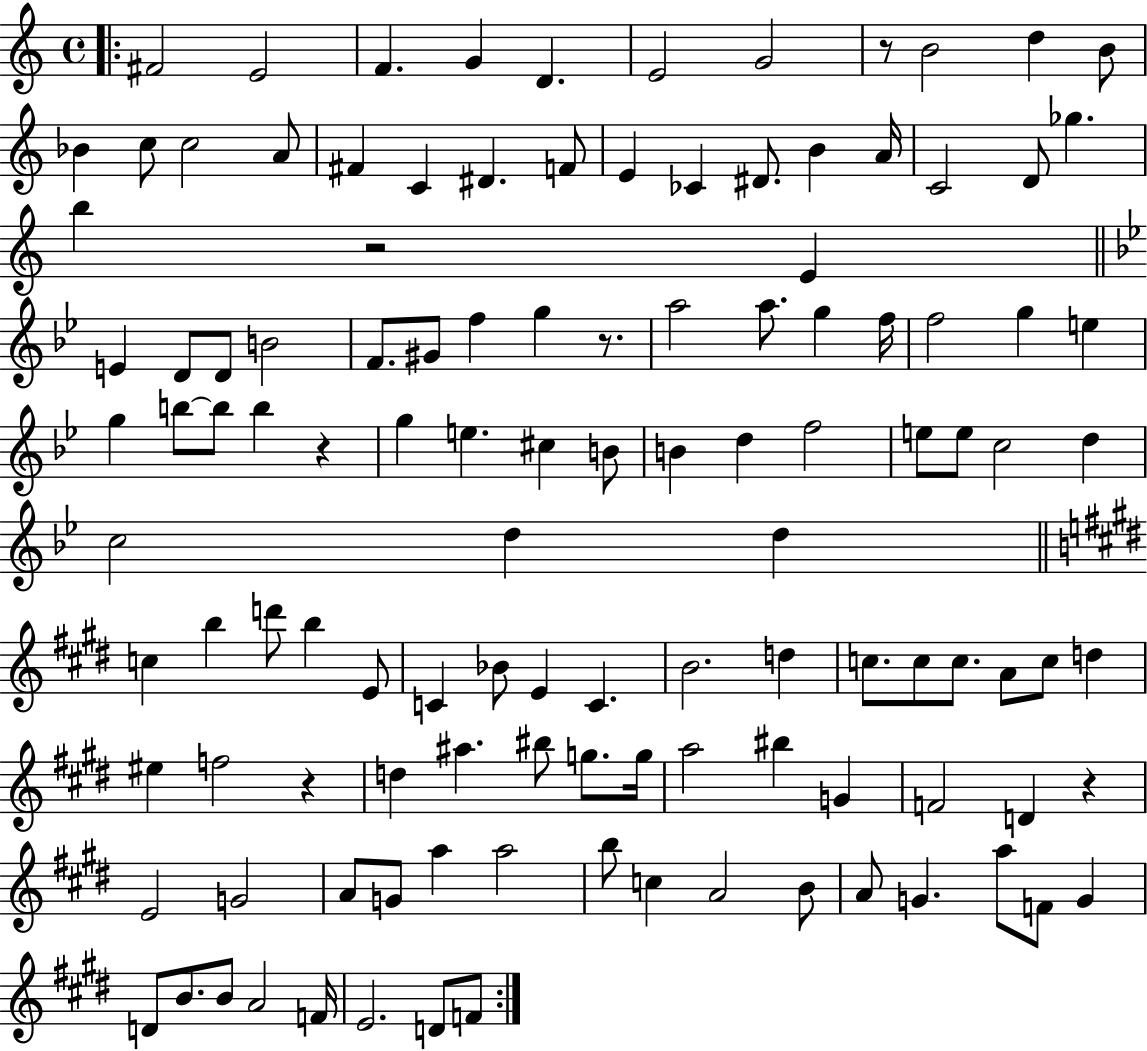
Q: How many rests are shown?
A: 6